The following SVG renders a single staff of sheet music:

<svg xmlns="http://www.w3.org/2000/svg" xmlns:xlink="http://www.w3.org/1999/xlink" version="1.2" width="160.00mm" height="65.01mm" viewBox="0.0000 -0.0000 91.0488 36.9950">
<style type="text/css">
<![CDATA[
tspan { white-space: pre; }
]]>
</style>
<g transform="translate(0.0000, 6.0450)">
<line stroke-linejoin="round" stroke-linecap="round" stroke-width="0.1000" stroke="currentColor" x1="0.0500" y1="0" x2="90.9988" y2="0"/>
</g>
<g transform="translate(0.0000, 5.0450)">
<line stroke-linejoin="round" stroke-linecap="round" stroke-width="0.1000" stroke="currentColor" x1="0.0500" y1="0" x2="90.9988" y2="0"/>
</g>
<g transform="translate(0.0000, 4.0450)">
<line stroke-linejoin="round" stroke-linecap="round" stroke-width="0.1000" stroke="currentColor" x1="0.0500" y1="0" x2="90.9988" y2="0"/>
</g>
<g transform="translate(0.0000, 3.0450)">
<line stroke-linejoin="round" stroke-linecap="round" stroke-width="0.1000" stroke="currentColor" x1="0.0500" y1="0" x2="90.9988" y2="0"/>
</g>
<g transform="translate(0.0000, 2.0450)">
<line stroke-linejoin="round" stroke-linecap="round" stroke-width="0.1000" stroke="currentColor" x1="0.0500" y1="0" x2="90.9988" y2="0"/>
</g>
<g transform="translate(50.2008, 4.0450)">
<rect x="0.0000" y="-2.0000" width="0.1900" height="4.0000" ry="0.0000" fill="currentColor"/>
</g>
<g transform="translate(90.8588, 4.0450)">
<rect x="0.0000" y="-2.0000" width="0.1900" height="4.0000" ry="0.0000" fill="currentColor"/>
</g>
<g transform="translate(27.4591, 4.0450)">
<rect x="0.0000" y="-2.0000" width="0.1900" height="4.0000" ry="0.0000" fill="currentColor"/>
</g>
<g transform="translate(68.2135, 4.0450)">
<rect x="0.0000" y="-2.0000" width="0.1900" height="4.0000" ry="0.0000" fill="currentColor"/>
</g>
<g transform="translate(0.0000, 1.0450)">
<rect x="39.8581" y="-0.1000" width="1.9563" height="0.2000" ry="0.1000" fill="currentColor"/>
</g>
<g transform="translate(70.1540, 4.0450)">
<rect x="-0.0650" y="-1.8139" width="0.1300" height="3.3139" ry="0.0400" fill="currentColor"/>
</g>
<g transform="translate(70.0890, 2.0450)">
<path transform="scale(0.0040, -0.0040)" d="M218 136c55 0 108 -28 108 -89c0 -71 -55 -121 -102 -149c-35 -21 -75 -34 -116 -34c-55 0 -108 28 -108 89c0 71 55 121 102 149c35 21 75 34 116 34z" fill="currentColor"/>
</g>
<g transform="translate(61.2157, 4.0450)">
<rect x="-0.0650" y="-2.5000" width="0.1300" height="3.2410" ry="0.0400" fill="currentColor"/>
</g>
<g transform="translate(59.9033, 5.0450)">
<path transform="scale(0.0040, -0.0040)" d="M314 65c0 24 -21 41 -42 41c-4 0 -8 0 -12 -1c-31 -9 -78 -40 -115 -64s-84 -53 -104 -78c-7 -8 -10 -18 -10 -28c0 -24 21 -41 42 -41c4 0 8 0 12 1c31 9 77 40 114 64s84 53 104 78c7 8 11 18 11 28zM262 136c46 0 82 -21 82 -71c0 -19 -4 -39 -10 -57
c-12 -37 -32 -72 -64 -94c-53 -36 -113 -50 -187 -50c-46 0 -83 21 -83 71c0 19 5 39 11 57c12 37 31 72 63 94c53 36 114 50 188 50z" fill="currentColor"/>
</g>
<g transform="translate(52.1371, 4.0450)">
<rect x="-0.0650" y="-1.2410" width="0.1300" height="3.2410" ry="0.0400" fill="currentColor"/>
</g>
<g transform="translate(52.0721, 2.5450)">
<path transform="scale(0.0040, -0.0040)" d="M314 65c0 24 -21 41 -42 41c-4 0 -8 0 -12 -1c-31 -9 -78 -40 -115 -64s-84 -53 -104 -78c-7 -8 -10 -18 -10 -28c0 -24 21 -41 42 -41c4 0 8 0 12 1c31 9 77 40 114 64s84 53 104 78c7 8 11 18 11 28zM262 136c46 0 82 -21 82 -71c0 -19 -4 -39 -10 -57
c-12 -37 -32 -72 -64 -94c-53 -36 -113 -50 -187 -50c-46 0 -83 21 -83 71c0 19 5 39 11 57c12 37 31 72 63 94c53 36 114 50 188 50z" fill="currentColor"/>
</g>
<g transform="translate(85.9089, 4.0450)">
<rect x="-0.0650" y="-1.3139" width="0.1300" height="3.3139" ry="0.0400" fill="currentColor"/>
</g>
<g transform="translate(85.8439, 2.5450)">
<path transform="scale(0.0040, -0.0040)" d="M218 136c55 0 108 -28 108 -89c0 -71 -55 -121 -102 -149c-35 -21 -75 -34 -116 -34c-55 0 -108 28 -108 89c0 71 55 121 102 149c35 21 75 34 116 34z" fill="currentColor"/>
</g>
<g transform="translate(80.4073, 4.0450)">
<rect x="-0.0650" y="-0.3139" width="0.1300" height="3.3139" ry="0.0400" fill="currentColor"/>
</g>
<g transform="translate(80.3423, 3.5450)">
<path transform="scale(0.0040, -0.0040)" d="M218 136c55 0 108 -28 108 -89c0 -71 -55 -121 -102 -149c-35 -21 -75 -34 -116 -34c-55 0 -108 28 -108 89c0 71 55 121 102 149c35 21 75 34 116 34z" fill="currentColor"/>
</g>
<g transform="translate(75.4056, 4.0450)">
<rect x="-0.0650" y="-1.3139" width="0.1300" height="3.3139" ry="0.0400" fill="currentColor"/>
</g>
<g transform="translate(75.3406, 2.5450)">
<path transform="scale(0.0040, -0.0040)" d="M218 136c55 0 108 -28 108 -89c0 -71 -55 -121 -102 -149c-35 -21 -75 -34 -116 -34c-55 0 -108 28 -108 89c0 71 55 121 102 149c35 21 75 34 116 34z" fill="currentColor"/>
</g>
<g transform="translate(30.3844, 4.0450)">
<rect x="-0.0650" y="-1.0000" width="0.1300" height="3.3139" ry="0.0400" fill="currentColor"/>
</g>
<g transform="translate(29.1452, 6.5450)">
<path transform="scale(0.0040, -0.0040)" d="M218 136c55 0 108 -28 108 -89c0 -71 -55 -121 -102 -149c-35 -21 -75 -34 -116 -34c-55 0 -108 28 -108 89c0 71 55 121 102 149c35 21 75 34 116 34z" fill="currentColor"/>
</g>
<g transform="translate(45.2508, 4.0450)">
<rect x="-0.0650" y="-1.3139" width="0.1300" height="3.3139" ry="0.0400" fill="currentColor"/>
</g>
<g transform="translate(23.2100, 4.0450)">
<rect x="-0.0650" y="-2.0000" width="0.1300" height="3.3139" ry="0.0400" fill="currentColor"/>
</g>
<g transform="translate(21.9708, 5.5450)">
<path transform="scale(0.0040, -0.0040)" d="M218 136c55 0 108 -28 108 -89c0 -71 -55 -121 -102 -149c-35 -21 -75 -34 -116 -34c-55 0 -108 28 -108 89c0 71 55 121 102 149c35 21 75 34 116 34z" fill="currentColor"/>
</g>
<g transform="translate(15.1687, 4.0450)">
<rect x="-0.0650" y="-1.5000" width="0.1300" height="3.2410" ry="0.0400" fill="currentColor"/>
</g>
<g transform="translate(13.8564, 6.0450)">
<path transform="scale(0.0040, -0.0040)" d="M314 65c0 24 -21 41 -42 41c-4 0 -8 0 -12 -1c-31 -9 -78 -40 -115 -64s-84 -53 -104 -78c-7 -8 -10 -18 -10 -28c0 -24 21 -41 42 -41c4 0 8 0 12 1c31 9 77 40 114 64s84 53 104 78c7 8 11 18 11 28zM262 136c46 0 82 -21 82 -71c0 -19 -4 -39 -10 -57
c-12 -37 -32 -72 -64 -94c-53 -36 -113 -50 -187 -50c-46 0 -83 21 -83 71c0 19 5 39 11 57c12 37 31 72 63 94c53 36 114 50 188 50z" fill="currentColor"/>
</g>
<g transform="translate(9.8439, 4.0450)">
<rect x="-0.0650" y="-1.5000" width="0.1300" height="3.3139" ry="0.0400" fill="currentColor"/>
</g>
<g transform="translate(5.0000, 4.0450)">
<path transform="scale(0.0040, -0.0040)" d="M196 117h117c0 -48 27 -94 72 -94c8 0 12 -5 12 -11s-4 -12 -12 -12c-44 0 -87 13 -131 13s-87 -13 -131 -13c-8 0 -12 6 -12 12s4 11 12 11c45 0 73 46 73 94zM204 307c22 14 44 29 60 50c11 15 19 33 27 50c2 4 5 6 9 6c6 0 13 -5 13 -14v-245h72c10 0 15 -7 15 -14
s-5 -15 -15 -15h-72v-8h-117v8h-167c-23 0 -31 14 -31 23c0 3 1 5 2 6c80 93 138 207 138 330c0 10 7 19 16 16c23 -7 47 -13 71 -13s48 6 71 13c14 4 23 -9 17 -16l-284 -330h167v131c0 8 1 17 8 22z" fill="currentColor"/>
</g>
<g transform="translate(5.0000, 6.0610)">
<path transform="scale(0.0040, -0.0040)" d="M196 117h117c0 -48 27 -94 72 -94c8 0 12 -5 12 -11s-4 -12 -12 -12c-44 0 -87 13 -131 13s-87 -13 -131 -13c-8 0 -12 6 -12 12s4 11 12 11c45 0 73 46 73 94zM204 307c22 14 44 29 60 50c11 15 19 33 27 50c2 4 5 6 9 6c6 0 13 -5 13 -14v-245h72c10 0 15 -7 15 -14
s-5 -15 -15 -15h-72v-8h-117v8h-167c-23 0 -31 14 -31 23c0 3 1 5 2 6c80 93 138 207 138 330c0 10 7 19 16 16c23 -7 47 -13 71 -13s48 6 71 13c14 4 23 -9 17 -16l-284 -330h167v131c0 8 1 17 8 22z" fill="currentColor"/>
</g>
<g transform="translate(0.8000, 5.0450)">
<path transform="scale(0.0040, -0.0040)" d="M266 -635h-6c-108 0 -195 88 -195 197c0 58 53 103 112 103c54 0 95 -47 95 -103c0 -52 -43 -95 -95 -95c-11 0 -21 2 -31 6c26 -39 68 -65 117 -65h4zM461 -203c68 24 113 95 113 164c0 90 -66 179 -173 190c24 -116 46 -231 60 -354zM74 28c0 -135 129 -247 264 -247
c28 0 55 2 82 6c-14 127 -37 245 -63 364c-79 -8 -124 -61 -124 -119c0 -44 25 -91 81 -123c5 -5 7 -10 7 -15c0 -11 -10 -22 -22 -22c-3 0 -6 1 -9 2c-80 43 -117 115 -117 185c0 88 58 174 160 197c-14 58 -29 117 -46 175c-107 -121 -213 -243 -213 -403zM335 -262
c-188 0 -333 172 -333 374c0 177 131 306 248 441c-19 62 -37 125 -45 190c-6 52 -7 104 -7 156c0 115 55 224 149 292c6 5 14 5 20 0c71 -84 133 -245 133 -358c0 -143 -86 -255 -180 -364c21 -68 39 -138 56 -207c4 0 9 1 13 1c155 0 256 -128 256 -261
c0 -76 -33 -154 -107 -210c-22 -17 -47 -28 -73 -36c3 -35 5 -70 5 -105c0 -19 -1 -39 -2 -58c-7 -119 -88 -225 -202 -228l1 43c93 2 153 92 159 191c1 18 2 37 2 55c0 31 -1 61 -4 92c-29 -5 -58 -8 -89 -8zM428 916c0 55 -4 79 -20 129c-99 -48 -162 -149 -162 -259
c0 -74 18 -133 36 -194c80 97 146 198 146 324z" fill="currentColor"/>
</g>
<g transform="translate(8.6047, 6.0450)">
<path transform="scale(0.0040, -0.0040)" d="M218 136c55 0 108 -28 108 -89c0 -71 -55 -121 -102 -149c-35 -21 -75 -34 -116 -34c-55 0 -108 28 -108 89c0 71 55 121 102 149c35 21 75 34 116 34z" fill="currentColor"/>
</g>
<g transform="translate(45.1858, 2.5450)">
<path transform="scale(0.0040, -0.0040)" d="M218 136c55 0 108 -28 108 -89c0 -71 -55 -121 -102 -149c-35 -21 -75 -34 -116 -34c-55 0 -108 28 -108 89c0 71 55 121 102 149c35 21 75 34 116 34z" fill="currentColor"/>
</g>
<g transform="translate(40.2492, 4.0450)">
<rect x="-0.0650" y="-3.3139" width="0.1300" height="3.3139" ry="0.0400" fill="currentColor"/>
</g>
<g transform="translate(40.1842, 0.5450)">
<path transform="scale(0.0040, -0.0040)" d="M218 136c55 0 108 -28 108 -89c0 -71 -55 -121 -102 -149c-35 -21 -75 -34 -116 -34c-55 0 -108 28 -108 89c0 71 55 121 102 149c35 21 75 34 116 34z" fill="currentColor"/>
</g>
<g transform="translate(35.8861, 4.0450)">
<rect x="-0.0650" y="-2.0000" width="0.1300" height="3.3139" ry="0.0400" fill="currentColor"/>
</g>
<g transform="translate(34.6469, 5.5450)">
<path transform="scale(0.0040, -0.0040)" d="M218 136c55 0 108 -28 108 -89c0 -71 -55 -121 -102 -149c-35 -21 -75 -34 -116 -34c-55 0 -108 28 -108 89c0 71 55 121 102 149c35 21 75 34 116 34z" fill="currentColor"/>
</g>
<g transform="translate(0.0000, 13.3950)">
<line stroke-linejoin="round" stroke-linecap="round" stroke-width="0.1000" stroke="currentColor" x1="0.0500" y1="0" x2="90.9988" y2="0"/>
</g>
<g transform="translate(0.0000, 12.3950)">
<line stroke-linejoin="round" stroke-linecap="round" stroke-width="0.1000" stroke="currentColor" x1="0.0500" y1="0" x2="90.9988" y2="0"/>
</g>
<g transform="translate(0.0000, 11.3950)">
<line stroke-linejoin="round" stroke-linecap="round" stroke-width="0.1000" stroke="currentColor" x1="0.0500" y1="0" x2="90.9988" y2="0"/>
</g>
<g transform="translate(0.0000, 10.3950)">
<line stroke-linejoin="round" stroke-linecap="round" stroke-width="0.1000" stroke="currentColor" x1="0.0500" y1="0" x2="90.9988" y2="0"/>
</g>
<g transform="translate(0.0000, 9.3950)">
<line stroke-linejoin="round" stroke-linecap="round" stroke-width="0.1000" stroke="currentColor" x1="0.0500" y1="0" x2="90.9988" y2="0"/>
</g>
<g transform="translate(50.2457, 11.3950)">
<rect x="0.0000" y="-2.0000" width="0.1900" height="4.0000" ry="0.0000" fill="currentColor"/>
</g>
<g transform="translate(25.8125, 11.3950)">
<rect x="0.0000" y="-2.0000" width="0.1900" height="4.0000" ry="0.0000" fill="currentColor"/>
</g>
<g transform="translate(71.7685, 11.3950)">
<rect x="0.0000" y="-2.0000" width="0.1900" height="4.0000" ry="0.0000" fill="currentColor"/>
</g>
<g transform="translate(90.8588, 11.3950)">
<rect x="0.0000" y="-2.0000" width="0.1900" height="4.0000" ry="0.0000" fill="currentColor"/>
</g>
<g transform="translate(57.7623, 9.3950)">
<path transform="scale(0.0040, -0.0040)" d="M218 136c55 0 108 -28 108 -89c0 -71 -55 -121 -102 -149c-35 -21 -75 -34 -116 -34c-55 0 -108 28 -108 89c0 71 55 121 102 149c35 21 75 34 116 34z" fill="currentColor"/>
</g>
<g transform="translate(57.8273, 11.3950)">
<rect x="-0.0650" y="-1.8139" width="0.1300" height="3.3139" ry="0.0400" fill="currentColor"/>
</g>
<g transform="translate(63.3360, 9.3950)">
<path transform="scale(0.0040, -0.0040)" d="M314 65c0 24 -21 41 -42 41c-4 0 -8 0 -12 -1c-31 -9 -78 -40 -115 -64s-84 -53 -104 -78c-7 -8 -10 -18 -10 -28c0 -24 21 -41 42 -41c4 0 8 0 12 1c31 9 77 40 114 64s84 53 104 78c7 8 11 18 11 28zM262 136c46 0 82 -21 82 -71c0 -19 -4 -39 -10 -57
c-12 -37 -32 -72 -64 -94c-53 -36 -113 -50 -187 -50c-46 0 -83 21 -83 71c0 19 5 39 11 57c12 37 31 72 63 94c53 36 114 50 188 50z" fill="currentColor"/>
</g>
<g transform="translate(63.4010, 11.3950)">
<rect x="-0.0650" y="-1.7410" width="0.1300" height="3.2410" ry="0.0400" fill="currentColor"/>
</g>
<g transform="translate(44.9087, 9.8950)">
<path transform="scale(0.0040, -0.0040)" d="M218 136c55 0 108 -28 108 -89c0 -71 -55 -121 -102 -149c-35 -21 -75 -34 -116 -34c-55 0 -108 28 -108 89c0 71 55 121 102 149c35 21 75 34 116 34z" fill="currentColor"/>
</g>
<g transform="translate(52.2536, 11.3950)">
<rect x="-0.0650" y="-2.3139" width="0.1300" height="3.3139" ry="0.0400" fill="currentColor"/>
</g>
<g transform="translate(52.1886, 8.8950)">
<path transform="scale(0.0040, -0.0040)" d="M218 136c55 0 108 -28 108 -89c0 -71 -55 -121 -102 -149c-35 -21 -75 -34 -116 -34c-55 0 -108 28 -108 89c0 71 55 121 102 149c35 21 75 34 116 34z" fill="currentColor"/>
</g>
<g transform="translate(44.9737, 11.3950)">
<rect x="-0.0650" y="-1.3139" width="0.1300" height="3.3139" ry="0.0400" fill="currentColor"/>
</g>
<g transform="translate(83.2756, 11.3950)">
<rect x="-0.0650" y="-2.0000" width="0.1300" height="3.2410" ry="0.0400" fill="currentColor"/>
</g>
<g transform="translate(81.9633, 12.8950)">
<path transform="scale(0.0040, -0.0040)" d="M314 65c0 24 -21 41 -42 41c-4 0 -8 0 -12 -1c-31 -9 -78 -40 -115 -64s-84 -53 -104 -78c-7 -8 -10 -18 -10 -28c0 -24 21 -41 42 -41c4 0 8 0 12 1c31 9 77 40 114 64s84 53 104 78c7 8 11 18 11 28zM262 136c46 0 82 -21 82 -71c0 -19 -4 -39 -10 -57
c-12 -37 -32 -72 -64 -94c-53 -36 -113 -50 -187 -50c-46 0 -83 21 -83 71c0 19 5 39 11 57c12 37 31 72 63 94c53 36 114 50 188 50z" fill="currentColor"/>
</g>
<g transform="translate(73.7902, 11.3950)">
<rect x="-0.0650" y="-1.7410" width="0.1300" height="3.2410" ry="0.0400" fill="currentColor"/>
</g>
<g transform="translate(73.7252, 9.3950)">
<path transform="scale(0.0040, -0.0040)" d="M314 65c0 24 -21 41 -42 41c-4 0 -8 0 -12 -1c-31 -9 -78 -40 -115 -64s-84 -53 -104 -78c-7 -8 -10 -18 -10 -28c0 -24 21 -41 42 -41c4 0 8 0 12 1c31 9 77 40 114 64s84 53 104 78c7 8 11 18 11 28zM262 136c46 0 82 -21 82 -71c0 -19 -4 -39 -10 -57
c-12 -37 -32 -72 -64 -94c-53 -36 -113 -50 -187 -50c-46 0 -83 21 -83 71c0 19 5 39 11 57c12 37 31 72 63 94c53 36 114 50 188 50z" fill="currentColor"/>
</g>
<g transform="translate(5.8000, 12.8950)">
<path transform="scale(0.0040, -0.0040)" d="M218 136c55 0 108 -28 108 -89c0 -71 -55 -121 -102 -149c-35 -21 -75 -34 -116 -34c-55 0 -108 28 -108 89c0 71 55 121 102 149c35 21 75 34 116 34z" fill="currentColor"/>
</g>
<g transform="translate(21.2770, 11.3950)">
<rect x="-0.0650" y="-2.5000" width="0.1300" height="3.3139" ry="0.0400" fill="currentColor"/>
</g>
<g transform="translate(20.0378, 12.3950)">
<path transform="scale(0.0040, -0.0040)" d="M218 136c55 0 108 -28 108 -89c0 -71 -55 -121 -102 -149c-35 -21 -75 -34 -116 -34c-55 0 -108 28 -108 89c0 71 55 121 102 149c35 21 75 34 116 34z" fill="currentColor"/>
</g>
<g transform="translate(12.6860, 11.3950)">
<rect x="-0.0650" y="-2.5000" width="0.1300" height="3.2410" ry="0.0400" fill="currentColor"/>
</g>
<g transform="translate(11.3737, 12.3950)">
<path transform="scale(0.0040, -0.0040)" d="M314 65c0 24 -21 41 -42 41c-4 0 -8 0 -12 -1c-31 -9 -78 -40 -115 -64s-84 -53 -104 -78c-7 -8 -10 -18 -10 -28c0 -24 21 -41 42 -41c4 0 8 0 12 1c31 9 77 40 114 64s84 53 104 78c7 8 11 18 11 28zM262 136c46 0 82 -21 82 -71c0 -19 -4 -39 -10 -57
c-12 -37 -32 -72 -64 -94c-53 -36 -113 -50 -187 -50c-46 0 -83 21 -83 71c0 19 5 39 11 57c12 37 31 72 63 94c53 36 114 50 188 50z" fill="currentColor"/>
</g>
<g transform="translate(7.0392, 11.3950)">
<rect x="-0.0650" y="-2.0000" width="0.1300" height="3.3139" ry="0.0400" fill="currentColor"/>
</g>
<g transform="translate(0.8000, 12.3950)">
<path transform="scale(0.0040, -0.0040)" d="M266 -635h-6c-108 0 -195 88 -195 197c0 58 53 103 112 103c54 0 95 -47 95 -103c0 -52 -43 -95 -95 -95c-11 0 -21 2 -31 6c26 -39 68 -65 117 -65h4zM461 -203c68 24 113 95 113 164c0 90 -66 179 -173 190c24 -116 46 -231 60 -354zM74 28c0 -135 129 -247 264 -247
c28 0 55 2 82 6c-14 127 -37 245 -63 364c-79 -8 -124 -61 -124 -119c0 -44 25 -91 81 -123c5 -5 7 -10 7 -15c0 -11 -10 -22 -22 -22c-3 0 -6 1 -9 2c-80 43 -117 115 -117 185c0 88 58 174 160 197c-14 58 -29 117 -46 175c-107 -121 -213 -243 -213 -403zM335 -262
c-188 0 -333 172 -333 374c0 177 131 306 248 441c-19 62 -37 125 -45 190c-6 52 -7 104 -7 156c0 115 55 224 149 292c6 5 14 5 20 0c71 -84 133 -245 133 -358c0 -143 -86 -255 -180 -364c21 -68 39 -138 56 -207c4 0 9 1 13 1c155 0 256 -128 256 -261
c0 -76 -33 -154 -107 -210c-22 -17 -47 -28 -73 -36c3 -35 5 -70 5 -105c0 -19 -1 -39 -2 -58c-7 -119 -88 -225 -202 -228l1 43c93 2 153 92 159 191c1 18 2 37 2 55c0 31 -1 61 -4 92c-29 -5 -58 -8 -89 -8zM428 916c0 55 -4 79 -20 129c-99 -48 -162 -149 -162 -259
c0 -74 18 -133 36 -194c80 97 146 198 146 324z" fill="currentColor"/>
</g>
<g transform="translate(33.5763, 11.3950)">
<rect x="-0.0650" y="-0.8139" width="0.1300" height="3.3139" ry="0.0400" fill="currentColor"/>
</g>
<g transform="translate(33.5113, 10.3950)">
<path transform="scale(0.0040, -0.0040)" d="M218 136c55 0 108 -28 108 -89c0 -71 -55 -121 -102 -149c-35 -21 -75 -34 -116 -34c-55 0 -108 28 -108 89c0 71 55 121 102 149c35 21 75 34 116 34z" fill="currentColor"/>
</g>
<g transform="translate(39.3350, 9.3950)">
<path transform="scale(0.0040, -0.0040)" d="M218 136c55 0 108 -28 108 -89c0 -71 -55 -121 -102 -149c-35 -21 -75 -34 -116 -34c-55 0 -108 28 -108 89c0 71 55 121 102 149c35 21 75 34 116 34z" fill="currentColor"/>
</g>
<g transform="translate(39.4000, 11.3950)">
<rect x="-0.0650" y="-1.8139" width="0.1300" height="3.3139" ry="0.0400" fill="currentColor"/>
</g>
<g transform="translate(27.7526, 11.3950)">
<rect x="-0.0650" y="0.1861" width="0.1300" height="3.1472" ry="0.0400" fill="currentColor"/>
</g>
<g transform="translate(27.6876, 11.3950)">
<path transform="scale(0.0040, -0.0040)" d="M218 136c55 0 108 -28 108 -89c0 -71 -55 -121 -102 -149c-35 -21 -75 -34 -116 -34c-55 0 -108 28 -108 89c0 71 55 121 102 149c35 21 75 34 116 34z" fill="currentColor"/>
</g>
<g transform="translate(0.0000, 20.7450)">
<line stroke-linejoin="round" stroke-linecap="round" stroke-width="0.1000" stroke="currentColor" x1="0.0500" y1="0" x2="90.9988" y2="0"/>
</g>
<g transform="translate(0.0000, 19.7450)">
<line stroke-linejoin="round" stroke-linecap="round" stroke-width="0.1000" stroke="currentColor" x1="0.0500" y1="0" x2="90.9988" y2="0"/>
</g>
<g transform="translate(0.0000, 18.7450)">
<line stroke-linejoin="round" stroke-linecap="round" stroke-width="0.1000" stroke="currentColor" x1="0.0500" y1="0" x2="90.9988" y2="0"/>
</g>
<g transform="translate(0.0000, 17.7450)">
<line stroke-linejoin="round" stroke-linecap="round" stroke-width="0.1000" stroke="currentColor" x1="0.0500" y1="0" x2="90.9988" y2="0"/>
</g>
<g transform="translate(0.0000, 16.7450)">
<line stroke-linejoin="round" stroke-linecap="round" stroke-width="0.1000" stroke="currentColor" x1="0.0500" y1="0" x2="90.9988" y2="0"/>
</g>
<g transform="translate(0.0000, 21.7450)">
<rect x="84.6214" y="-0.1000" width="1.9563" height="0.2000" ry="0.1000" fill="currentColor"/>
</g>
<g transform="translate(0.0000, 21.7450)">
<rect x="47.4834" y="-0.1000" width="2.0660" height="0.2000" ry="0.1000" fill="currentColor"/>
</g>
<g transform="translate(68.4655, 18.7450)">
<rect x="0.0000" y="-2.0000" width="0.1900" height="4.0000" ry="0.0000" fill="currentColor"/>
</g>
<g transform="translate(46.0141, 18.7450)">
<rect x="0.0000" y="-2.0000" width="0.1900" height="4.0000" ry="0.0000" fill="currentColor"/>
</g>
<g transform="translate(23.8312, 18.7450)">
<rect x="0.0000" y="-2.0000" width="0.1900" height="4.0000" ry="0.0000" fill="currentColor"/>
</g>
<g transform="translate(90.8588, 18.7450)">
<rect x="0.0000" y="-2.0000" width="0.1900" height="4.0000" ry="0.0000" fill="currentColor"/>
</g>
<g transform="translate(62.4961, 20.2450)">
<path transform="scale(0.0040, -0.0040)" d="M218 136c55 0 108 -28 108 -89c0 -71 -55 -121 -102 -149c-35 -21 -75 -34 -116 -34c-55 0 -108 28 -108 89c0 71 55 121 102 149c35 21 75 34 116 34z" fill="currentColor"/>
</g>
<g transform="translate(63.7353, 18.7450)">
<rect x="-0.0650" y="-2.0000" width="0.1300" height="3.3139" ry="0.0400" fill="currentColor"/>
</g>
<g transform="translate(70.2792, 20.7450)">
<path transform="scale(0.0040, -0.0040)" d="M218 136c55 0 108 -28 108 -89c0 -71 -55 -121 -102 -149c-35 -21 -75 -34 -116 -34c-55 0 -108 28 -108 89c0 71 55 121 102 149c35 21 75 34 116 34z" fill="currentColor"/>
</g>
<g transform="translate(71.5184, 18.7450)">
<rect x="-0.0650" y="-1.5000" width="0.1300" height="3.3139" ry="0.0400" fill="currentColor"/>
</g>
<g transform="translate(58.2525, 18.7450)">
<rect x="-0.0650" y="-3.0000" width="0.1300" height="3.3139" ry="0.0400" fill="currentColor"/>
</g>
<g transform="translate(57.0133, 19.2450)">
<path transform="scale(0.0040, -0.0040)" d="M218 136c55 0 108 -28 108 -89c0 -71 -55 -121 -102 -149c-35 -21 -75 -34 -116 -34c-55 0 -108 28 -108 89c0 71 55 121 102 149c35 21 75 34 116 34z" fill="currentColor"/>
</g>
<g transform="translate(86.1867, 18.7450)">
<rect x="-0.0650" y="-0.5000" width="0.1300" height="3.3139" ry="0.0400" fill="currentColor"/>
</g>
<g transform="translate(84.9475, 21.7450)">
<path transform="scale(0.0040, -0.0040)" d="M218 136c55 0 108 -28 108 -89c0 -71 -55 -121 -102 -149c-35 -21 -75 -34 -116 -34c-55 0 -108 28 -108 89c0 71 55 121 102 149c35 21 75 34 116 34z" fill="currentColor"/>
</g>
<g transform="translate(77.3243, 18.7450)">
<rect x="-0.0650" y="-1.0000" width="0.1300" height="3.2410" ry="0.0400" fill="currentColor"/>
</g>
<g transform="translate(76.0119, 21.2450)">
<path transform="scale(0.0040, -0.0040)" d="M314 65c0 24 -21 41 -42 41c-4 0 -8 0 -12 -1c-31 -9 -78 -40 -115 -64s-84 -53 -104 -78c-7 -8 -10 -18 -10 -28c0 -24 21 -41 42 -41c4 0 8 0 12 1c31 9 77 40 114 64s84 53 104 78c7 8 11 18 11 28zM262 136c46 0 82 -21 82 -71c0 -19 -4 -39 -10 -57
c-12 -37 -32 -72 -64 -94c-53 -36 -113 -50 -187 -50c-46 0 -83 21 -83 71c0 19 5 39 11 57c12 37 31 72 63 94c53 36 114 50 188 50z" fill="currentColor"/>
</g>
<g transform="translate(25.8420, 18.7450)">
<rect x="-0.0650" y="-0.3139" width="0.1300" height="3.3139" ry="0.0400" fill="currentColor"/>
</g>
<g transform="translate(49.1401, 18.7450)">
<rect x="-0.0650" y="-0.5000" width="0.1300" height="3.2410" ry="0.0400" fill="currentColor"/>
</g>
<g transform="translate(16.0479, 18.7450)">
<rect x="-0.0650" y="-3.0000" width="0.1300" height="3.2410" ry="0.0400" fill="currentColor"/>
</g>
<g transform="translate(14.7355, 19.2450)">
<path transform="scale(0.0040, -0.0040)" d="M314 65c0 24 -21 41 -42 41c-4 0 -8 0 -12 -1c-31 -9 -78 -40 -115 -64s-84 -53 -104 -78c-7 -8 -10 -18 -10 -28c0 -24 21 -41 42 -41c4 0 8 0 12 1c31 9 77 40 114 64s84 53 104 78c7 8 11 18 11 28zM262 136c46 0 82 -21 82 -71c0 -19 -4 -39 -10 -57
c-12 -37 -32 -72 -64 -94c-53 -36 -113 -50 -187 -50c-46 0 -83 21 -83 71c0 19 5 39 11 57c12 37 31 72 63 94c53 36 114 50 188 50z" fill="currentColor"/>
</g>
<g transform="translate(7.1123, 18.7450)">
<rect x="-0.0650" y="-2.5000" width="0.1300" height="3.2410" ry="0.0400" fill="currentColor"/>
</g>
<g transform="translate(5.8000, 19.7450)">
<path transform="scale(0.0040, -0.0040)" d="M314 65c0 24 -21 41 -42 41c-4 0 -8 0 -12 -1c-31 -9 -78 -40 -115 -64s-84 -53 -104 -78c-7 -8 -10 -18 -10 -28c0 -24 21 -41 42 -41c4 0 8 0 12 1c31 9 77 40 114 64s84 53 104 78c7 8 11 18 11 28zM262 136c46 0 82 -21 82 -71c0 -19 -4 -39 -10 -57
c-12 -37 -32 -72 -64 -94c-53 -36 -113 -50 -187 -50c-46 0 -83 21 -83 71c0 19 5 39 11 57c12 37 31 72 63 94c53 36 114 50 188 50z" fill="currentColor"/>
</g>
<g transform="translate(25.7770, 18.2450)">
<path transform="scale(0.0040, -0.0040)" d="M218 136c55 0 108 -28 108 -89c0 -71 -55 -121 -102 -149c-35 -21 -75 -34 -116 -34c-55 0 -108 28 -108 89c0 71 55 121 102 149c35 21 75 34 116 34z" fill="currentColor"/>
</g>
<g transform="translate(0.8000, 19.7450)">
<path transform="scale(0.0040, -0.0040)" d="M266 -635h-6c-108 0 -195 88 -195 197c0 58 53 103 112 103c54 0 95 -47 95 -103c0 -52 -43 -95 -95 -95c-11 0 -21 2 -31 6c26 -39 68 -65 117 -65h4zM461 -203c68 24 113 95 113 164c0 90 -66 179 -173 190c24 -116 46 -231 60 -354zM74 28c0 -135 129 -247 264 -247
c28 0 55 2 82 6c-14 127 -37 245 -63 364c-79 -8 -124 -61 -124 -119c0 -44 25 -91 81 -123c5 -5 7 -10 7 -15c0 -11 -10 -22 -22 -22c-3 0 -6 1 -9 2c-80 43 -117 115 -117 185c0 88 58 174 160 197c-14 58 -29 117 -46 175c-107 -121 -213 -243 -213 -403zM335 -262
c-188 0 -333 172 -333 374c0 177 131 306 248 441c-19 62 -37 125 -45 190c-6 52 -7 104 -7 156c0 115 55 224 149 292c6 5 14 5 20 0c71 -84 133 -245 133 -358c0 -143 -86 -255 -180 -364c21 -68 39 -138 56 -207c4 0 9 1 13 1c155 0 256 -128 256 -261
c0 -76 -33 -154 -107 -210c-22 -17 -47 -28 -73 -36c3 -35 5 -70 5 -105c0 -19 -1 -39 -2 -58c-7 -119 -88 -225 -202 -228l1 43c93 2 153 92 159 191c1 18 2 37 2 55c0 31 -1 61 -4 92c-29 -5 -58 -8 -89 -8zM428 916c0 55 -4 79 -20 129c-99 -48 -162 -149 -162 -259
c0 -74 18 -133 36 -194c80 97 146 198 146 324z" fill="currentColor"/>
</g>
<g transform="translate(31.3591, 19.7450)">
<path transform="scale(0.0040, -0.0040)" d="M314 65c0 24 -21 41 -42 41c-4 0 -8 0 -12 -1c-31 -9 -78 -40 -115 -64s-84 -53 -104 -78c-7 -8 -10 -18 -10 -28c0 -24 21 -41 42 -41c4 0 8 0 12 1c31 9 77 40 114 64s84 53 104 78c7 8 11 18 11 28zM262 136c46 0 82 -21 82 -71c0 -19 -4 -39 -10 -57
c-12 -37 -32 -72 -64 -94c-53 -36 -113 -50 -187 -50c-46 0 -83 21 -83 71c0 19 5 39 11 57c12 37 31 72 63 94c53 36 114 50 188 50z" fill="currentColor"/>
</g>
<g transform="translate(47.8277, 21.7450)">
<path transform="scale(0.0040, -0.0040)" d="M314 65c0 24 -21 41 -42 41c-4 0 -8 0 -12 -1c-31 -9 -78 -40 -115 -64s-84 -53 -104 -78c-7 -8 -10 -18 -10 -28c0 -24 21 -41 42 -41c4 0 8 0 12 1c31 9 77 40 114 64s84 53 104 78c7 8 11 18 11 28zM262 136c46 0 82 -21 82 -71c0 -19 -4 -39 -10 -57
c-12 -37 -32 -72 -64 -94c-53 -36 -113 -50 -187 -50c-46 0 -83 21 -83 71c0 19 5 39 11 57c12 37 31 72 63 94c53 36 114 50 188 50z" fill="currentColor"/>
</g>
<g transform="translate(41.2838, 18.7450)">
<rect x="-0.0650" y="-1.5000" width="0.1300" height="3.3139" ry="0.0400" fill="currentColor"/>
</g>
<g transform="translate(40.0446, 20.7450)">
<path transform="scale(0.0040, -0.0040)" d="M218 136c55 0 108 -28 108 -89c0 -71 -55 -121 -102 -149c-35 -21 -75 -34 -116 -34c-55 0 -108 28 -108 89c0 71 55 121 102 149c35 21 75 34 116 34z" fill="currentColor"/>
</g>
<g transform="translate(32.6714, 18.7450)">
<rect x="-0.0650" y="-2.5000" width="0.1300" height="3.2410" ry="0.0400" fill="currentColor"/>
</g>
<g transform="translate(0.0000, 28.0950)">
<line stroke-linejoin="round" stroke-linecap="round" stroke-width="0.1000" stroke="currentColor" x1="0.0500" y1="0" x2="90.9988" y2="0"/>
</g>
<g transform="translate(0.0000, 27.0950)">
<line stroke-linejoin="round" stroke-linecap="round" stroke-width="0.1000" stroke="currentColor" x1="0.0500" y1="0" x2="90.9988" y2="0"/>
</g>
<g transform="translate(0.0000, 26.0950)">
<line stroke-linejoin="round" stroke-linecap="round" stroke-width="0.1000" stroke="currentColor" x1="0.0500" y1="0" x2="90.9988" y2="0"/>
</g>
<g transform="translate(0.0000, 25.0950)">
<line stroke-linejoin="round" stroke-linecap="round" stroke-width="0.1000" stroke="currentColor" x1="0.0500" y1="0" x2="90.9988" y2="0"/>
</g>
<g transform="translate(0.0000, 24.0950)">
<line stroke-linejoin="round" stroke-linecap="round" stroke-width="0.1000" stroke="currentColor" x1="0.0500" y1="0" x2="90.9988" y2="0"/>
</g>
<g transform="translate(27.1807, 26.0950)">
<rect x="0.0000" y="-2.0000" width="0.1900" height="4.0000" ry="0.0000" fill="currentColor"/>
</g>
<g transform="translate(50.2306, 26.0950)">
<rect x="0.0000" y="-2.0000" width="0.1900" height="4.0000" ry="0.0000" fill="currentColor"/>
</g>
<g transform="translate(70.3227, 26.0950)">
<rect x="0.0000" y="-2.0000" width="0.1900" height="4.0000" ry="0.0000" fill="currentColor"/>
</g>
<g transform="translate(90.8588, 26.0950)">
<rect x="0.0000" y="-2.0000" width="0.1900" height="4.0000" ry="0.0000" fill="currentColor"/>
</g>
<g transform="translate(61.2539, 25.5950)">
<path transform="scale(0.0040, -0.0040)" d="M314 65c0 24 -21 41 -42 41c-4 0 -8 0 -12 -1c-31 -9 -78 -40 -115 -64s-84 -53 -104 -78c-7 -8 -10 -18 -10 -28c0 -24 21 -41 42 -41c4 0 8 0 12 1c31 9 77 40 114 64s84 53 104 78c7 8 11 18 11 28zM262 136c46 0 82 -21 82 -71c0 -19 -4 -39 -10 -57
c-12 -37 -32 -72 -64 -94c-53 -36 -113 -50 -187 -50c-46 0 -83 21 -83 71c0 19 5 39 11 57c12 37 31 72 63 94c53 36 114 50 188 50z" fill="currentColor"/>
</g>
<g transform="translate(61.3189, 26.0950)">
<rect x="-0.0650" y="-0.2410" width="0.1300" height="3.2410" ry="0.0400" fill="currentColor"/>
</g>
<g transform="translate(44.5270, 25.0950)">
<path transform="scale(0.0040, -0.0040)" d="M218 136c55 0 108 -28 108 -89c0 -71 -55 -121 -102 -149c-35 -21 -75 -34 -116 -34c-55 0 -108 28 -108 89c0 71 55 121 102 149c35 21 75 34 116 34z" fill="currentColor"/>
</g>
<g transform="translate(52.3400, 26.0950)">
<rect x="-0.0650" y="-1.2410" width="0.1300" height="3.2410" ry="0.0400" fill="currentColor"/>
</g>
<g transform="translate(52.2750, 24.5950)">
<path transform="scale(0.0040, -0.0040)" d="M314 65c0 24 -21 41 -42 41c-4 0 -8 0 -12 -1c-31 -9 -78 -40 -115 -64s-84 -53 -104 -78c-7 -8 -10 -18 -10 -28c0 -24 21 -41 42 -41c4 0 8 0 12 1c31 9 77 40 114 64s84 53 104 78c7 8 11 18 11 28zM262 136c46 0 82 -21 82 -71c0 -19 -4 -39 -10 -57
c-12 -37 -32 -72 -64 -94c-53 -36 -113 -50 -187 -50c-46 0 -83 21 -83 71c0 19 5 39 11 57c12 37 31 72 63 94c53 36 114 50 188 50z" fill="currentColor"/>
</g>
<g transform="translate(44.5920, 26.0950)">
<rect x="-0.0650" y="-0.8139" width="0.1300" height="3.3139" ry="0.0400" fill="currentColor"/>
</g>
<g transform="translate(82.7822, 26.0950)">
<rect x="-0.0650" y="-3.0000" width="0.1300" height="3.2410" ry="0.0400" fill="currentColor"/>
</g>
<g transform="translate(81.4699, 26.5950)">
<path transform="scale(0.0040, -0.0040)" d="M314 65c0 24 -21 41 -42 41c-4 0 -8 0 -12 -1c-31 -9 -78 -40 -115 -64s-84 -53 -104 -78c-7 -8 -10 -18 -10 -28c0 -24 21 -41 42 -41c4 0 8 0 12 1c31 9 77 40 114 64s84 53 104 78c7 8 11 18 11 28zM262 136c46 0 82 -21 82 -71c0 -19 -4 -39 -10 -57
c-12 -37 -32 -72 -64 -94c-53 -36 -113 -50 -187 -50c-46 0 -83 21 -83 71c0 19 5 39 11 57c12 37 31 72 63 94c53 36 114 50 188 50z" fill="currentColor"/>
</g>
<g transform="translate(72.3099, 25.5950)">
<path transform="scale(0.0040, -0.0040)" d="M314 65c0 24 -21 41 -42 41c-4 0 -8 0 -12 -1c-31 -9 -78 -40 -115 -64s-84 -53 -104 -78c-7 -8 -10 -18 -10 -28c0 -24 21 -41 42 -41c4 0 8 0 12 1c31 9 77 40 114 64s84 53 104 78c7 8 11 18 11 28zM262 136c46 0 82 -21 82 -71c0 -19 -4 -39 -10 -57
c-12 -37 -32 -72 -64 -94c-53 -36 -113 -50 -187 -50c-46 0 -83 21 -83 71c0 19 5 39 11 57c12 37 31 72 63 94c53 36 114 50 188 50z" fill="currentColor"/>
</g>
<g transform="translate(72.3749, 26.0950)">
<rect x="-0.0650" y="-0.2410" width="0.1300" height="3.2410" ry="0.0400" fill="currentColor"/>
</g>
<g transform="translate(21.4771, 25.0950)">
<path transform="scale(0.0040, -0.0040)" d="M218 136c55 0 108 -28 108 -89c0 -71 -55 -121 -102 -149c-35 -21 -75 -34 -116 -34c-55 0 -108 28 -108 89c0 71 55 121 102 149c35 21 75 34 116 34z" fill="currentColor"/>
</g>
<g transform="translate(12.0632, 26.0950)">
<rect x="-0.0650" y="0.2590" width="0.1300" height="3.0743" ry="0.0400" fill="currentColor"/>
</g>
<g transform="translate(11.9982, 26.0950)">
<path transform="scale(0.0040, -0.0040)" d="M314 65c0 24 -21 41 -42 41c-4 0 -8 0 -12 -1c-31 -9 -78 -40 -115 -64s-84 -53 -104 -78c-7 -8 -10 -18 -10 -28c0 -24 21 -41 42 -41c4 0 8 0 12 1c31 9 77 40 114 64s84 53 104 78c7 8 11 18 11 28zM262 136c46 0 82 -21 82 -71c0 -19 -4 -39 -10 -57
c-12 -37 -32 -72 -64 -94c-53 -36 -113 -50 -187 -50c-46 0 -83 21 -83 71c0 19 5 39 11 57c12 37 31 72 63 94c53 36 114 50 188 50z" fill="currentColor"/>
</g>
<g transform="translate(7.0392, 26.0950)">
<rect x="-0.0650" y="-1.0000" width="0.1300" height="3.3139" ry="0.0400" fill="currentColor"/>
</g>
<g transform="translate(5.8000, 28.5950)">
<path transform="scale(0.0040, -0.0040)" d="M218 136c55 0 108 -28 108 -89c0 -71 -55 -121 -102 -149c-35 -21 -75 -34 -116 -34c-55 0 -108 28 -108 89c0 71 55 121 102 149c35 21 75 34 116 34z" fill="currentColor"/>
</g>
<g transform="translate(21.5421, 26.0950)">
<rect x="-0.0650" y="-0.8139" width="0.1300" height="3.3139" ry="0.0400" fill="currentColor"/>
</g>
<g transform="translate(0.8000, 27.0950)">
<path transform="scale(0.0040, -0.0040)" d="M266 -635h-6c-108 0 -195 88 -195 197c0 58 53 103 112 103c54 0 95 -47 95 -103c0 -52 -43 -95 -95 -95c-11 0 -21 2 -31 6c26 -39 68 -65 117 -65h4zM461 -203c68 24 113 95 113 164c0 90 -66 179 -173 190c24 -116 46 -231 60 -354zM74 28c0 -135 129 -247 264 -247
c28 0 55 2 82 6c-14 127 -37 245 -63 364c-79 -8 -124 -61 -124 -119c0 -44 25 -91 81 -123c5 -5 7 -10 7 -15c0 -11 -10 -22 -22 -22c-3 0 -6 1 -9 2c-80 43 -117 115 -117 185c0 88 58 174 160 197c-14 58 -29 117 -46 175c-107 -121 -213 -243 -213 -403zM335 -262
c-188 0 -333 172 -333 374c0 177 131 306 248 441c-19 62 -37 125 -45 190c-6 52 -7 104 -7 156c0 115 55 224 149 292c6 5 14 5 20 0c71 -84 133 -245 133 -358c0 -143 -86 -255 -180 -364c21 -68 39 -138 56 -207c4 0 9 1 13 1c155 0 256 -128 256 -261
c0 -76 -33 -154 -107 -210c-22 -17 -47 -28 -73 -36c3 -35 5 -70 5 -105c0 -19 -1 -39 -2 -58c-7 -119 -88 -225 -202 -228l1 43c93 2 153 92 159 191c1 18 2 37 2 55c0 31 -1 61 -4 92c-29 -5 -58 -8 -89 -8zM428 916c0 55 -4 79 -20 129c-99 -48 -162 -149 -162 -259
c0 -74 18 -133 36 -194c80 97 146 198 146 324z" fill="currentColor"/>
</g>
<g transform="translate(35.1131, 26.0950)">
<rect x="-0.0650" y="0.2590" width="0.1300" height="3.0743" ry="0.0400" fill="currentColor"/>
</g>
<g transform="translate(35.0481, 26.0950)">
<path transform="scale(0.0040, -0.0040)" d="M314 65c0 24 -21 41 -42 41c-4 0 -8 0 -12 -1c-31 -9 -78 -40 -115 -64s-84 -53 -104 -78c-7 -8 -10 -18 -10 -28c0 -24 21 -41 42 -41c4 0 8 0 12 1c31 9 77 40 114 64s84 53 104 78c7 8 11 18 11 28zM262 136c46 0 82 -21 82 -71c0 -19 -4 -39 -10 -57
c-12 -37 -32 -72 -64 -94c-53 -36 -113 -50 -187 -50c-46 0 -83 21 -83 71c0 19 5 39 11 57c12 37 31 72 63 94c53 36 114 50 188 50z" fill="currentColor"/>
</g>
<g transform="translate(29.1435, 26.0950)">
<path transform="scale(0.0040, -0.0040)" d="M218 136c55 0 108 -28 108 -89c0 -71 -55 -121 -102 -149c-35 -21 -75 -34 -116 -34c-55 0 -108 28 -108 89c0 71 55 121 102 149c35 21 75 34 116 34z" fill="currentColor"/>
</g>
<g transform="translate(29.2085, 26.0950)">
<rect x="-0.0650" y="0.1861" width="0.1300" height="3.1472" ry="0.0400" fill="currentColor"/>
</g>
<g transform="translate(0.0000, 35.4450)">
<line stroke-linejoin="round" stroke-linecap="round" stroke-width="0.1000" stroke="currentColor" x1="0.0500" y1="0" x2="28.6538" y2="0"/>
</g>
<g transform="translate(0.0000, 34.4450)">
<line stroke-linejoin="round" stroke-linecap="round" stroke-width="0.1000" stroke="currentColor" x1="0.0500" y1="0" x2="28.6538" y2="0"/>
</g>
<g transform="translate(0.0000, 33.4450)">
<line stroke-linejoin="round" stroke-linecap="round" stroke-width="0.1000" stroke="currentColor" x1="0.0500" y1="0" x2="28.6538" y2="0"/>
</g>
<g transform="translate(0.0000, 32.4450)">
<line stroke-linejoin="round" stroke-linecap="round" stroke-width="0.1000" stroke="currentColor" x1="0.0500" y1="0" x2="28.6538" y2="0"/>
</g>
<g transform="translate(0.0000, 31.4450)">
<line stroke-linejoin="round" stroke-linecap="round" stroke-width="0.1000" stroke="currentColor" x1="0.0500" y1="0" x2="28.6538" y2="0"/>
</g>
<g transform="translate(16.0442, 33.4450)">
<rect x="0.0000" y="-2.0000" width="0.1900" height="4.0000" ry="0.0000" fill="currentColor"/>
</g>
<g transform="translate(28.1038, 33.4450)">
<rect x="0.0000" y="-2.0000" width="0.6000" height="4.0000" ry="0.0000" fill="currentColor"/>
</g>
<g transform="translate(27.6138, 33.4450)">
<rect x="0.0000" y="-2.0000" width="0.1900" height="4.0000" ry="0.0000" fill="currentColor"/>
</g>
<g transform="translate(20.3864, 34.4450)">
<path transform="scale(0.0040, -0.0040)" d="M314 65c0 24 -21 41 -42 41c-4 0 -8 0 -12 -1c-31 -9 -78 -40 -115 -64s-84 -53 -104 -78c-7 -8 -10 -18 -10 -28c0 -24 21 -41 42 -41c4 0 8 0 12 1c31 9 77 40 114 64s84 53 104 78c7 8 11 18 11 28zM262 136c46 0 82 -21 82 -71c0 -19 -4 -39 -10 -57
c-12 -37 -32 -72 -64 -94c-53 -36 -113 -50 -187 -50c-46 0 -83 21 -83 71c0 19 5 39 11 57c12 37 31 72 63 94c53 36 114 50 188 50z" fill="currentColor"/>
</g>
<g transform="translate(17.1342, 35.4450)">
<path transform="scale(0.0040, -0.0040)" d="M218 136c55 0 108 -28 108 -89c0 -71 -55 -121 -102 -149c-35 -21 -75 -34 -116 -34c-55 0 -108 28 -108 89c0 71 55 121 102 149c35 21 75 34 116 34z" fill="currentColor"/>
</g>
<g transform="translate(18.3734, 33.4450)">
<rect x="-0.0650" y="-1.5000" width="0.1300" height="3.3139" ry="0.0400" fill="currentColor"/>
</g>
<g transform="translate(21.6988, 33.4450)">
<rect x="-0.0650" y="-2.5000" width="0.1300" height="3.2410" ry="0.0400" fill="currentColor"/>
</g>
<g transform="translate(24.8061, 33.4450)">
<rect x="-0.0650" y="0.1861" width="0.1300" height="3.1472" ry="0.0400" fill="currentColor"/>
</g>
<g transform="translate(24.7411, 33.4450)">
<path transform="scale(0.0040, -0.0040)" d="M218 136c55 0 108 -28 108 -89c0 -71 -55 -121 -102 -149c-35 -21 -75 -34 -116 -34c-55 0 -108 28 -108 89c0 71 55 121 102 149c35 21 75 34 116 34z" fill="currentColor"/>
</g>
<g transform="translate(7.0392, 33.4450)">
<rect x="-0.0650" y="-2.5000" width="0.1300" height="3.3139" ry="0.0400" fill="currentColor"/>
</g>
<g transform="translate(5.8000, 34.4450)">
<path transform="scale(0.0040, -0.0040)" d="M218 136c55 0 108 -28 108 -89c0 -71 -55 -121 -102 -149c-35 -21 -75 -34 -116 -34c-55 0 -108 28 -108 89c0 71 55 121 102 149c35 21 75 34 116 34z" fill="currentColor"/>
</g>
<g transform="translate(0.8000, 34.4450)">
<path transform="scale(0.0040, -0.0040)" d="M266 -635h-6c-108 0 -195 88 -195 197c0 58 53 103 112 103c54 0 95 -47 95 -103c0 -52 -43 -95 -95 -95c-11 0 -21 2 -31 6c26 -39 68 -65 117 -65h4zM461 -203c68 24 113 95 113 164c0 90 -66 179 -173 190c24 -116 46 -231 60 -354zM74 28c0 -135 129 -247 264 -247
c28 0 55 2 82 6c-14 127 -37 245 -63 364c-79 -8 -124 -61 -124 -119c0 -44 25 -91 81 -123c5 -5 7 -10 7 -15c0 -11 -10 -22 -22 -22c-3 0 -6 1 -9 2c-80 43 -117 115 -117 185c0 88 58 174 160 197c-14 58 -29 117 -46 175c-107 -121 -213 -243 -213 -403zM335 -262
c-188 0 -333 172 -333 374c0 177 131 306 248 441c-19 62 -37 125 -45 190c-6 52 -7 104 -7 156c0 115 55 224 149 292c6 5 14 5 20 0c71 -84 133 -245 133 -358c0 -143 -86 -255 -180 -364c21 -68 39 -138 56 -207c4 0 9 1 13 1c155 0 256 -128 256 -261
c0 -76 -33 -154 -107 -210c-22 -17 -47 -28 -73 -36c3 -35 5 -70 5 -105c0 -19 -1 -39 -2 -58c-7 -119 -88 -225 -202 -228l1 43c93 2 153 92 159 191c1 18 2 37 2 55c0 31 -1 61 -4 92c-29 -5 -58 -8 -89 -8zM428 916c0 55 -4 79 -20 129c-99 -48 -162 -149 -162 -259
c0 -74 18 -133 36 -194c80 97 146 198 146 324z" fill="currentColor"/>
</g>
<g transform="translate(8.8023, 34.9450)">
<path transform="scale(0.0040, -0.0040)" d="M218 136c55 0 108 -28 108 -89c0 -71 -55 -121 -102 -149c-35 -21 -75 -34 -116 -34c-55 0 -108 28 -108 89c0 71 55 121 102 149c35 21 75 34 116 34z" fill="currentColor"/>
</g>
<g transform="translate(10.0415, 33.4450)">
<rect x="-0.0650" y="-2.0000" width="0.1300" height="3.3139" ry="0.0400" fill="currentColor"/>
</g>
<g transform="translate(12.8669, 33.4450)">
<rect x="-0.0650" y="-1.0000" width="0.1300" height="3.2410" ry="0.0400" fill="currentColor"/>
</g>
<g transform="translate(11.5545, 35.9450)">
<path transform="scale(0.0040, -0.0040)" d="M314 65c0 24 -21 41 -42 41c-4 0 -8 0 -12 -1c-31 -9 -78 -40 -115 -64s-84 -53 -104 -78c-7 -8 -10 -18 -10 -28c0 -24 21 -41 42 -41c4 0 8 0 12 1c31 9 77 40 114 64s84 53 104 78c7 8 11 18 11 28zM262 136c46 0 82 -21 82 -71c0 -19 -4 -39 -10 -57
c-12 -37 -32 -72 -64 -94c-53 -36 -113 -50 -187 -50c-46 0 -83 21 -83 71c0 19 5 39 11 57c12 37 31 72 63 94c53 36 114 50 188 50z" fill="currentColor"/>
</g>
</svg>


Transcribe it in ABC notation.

X:1
T:
M:4/4
L:1/8
K:C
E2 E4 F2 | D2 F2 b2 e2 | e4 G4 | f2 e2 c2 e2 |
F2 G4 G2 | B2 d2 f2 e2 | g2 f2 f4 | f4 F4 |
G4 A4 | c2 G4 E2 | C4 A2 F2 | E2 D4 C2 |
D2 B4 d2 | B2 B4 d2 | e4 c4 | c4 A4 |
G2 F2 D4 | E2 G4 B2 |]